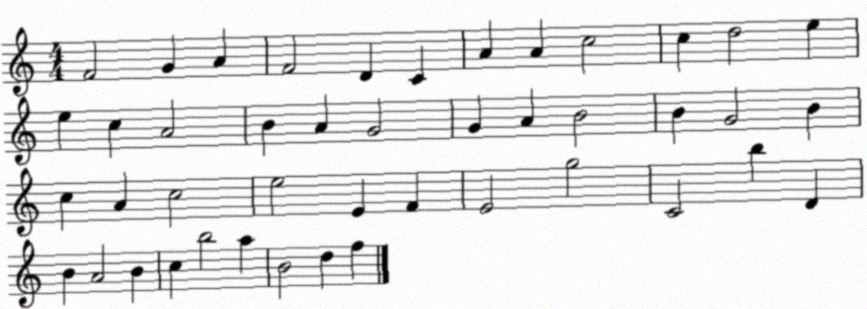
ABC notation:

X:1
T:
M:4/4
L:1/8
K:C
F4 G2 A2 | F4 D2 C2 | A2 A2 c4 | c2 d4 e2 |
e2 c2 A4 | B2 A2 G4 | G2 A2 B4 | B2 G4 B2 |
c2 A2 c4 | e4 E2 F2 | E4 g4 | C4 b2 D2 |
B2 A4 B2 | c2 b4 a2 | B4 d2 f2 |]